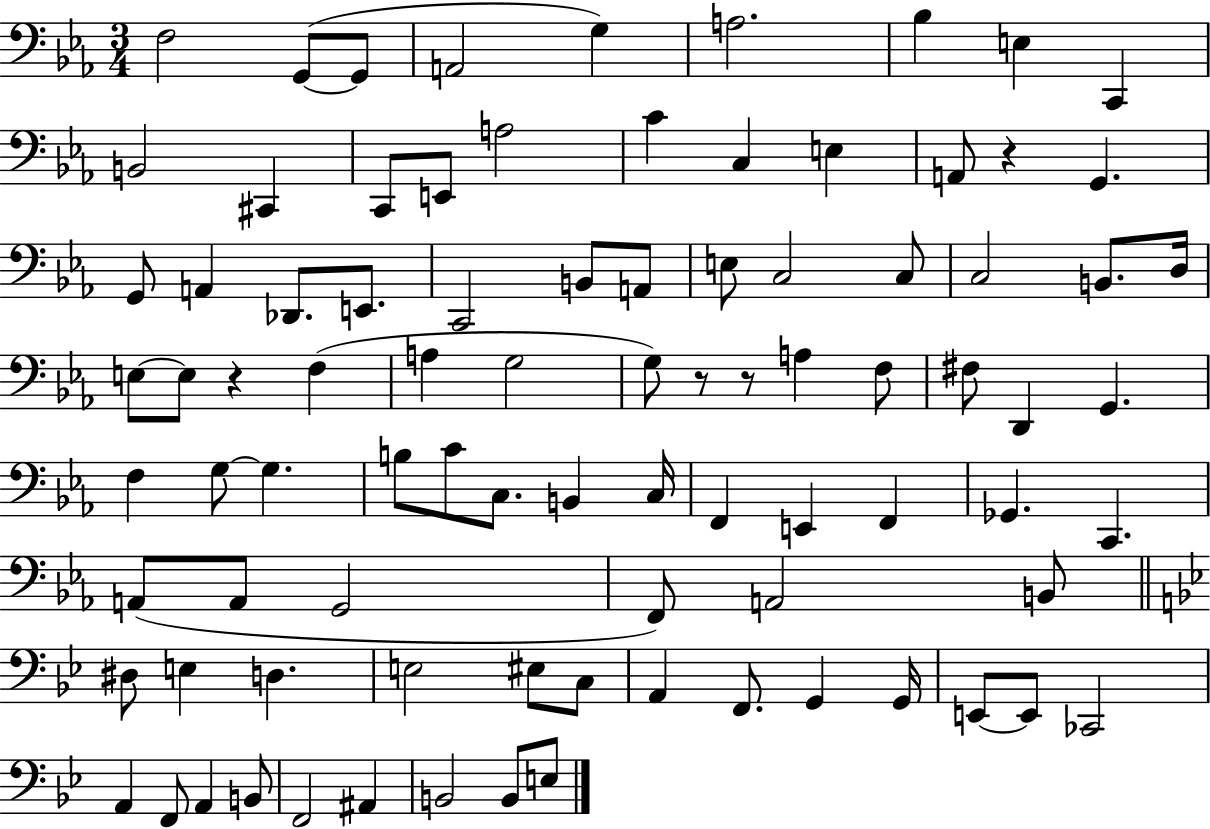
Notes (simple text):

F3/h G2/e G2/e A2/h G3/q A3/h. Bb3/q E3/q C2/q B2/h C#2/q C2/e E2/e A3/h C4/q C3/q E3/q A2/e R/q G2/q. G2/e A2/q Db2/e. E2/e. C2/h B2/e A2/e E3/e C3/h C3/e C3/h B2/e. D3/s E3/e E3/e R/q F3/q A3/q G3/h G3/e R/e R/e A3/q F3/e F#3/e D2/q G2/q. F3/q G3/e G3/q. B3/e C4/e C3/e. B2/q C3/s F2/q E2/q F2/q Gb2/q. C2/q. A2/e A2/e G2/h F2/e A2/h B2/e D#3/e E3/q D3/q. E3/h E#3/e C3/e A2/q F2/e. G2/q G2/s E2/e E2/e Cb2/h A2/q F2/e A2/q B2/e F2/h A#2/q B2/h B2/e E3/e